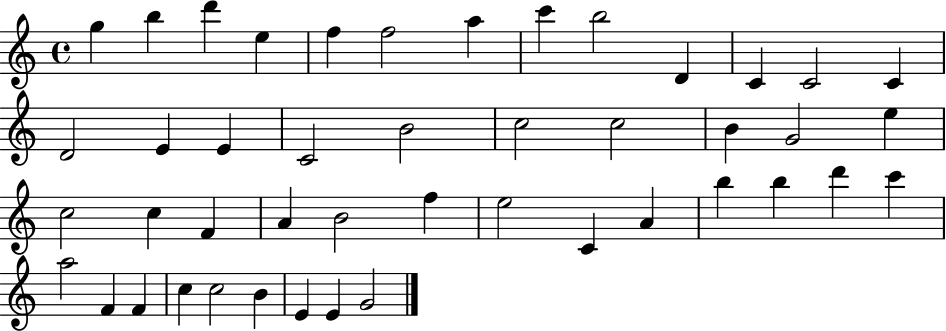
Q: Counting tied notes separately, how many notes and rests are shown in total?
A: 45